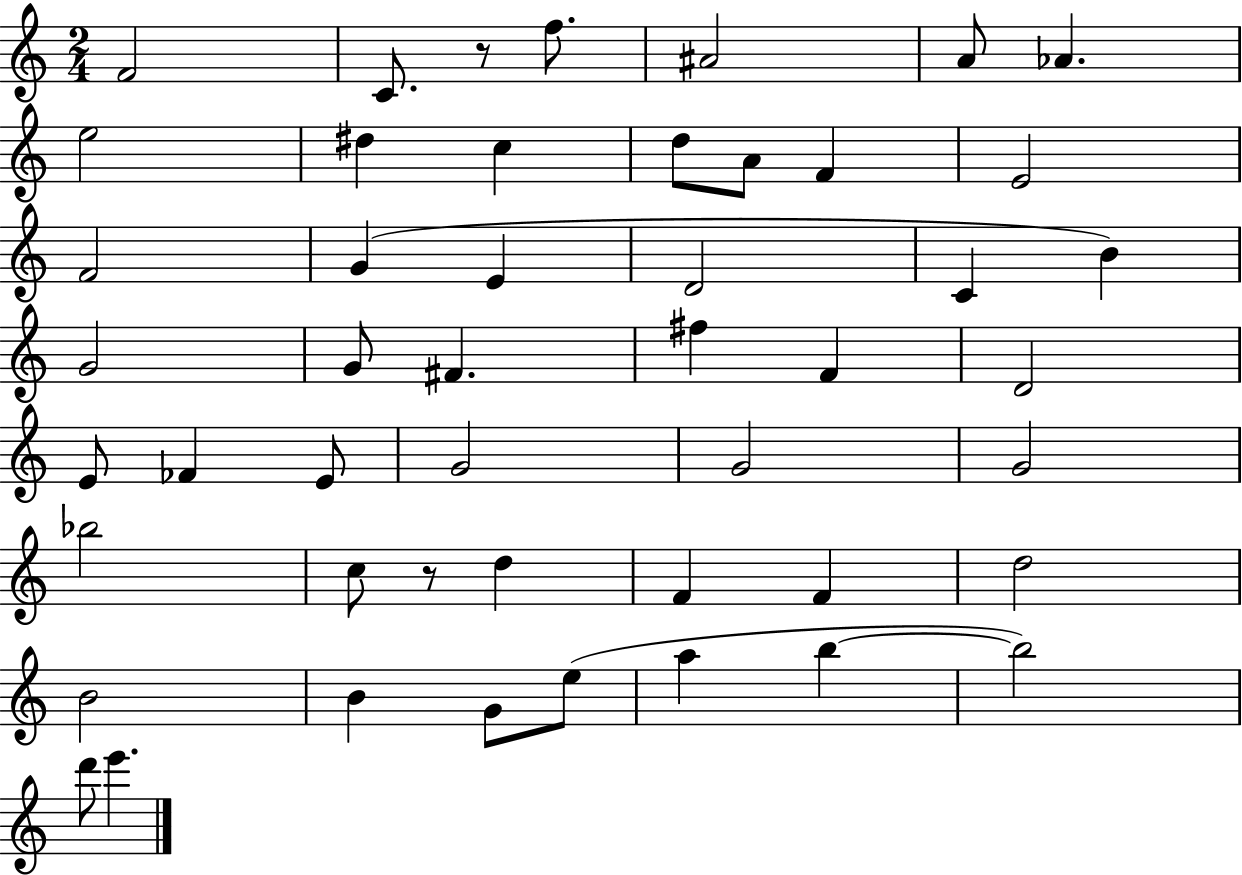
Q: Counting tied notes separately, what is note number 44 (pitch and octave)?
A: B5